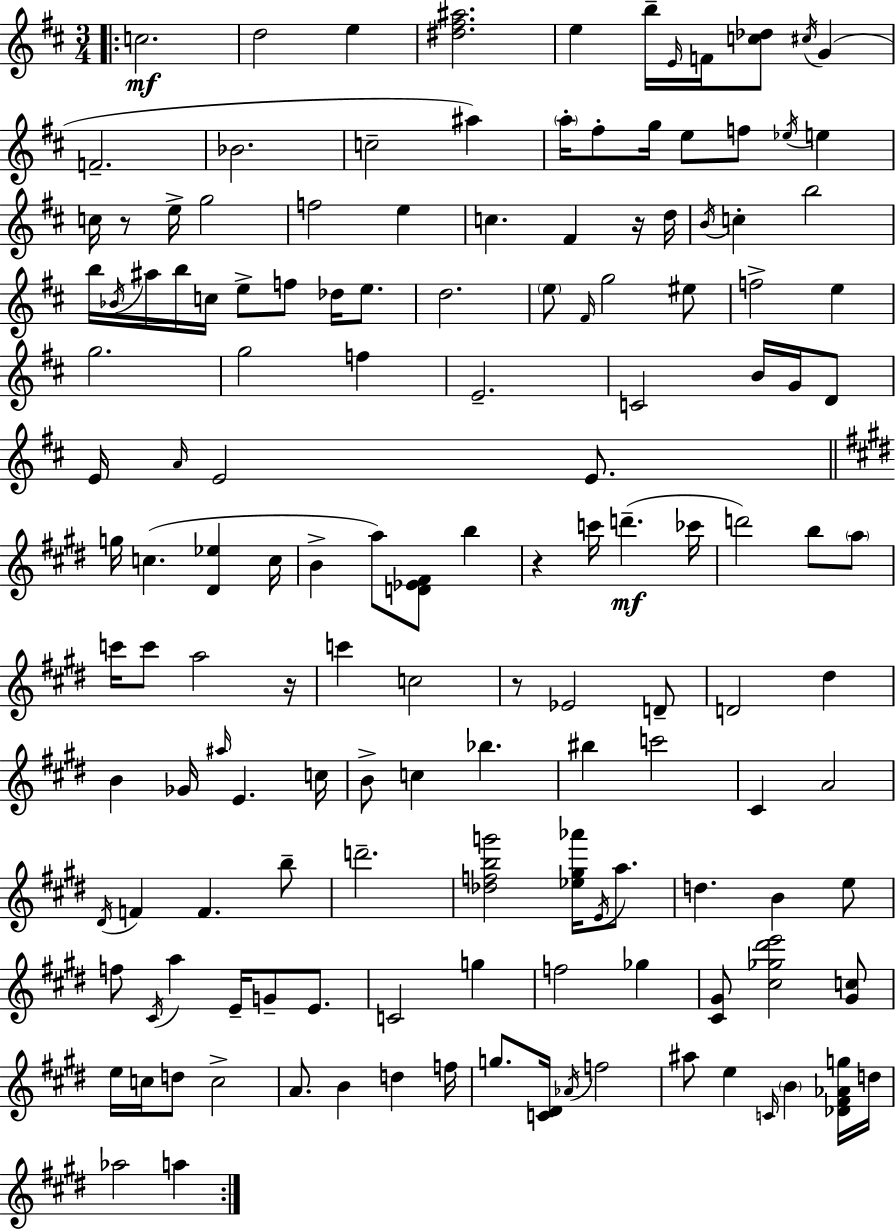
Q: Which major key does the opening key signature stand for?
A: D major